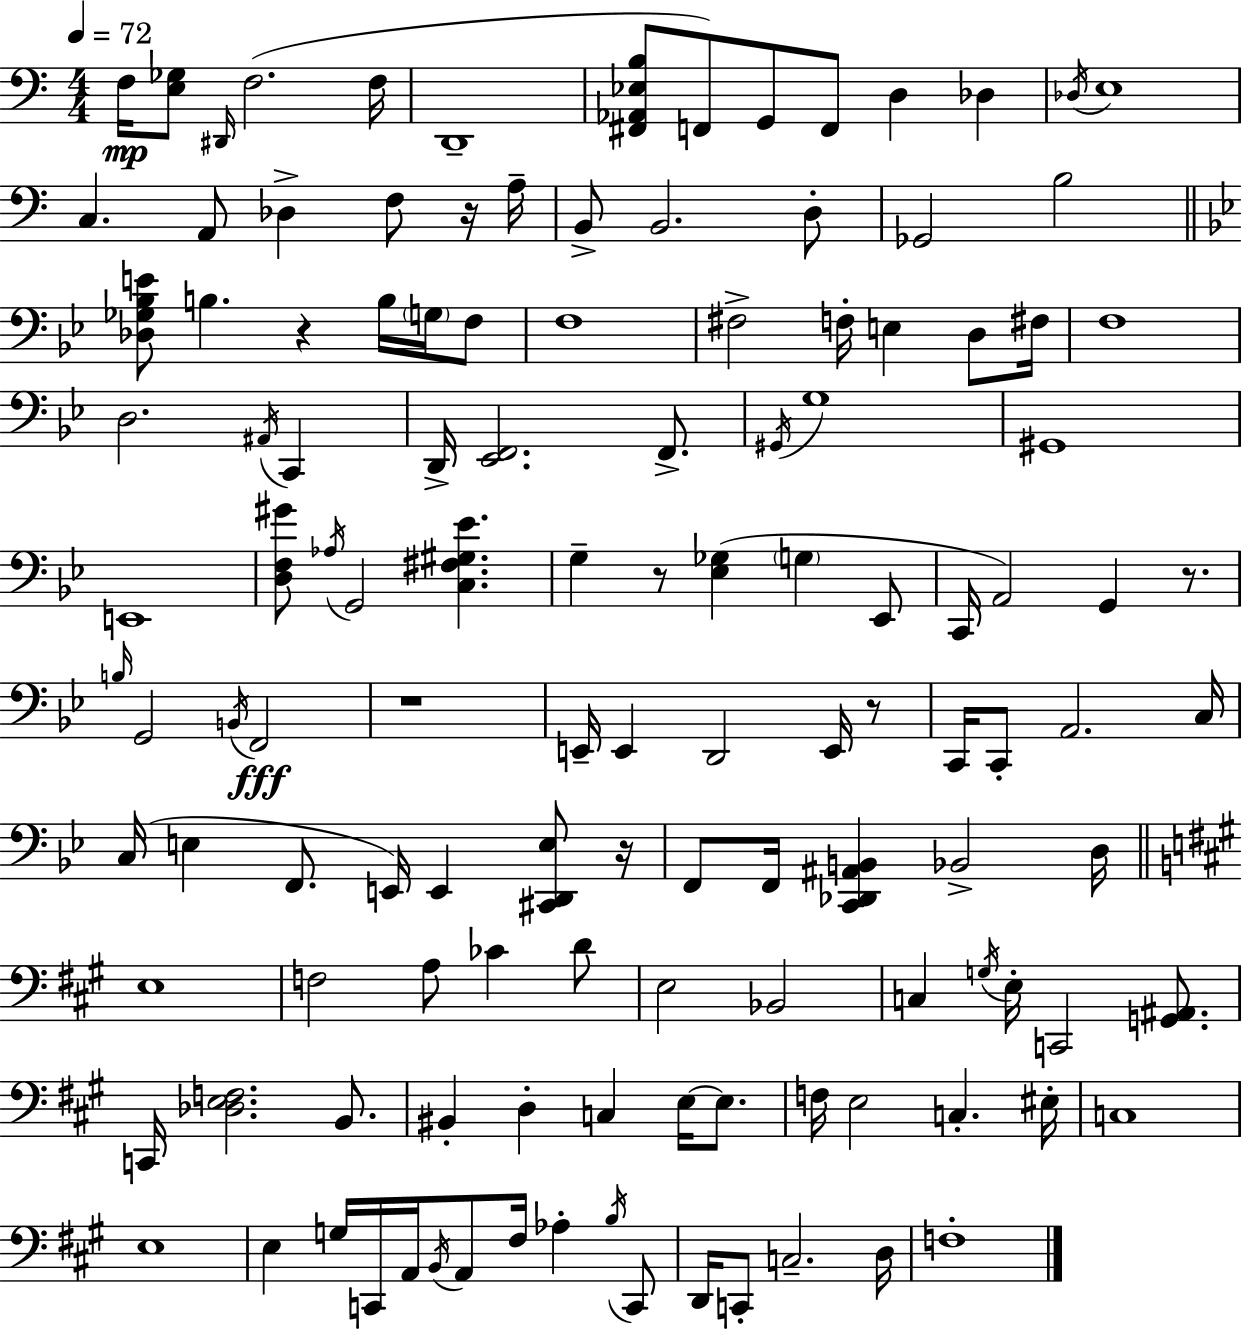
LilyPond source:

{
  \clef bass
  \numericTimeSignature
  \time 4/4
  \key a \minor
  \tempo 4 = 72
  f16\mp <e ges>8 \grace { dis,16 } f2.( f16 | d,1-- | <fis, aes, ees b>8 f,8) g,8 f,8 d4 des4 | \acciaccatura { des16 } e1 | \break c4. a,8 des4-> f8 r16 a16-- | b,8-> b,2. d8-. | ges,2 b2 | \bar "||" \break \key g \minor <des ges bes e'>8 b4. r4 b16 \parenthesize g16 f8 | f1 | fis2-> f16-. e4 d8 fis16 | f1 | \break d2. \acciaccatura { ais,16 } c,4 | d,16-> <ees, f,>2. f,8.-> | \acciaccatura { gis,16 } g1 | gis,1 | \break e,1 | <d f gis'>8 \acciaccatura { aes16 } g,2 <c fis gis ees'>4. | g4-- r8 <ees ges>4( \parenthesize g4 ees,8 | c,16 a,2) g,4 r8. | \break \grace { b16 } g,2 \acciaccatura { b,16 } f,2\fff | r1 | e,16-- e,4 d,2 e,16 r8 | c,16 c,8-. a,2. c16 | \break c16( e4 f,8. e,16) e,4 <cis, d, e>8 r16 | f,8 f,16 <c, des, ais, b,>4 bes,2-> d16 | \bar "||" \break \key a \major e1 | f2 a8 ces'4 d'8 | e2 bes,2 | c4 \acciaccatura { g16 } e16-. c,2 <g, ais,>8. | \break c,16 <des e f>2. b,8. | bis,4-. d4-. c4 e16~ e8. | f16 e2 c4.-. eis16-. | c1 | \break e1 | e4 g16 c,16 a,16 \acciaccatura { b,16 } a,8 fis16 aes4-. \acciaccatura { b16 } c,8 | d,16 c,8-. c2.-- d16 | f1-. | \break \bar "|."
}